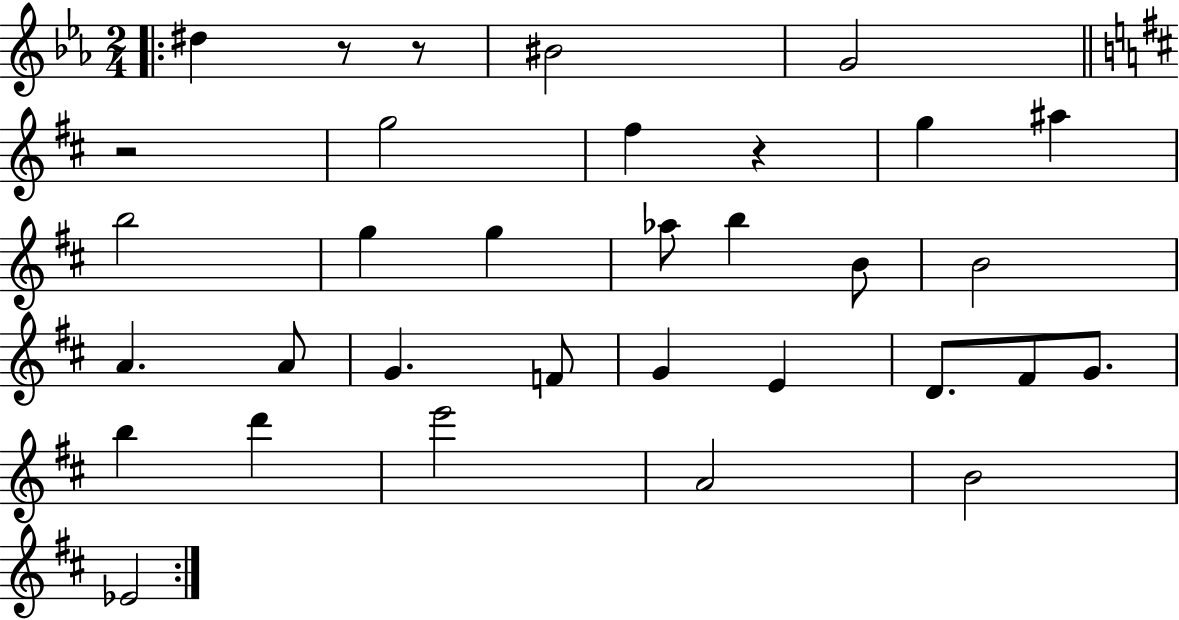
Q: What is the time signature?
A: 2/4